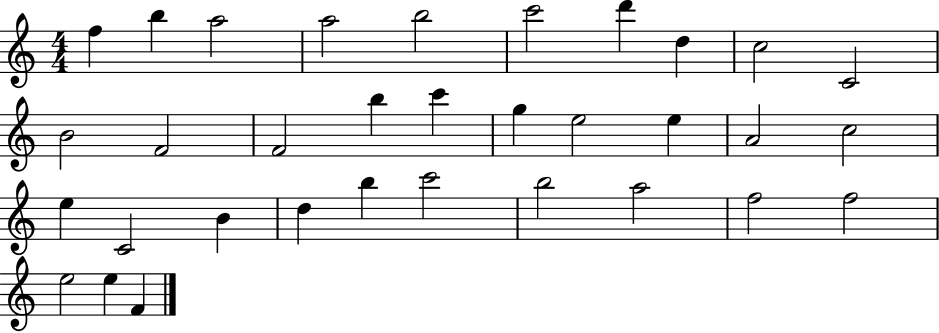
X:1
T:
M:4/4
L:1/8
K:C
f2 b2 a4 | a4 b4 | c'4 d'2 d2 | c4 C4 |
B4 F4 | F4 b2 c'2 | g2 e4 e2 | A4 c4 |
e2 C4 B2 | d2 b2 c'4 | b4 a4 | f4 f4 |
e4 e2 F2 |]